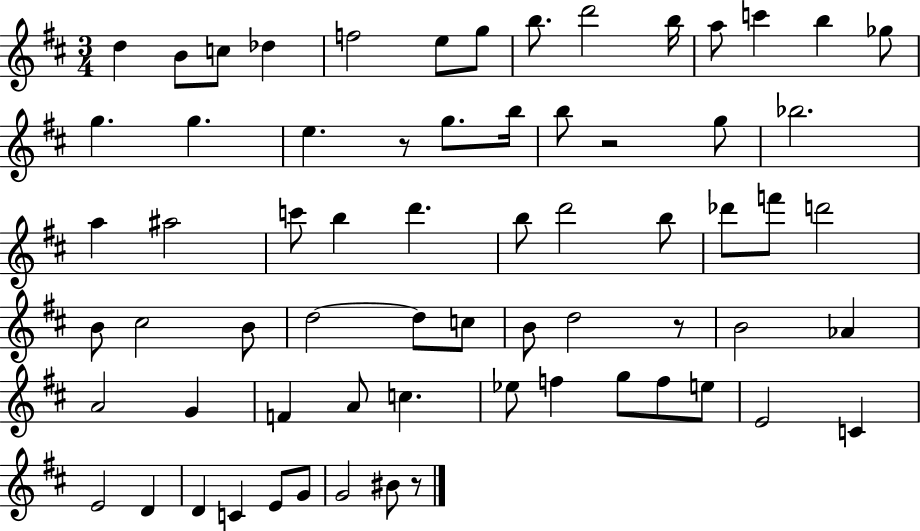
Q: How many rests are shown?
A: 4